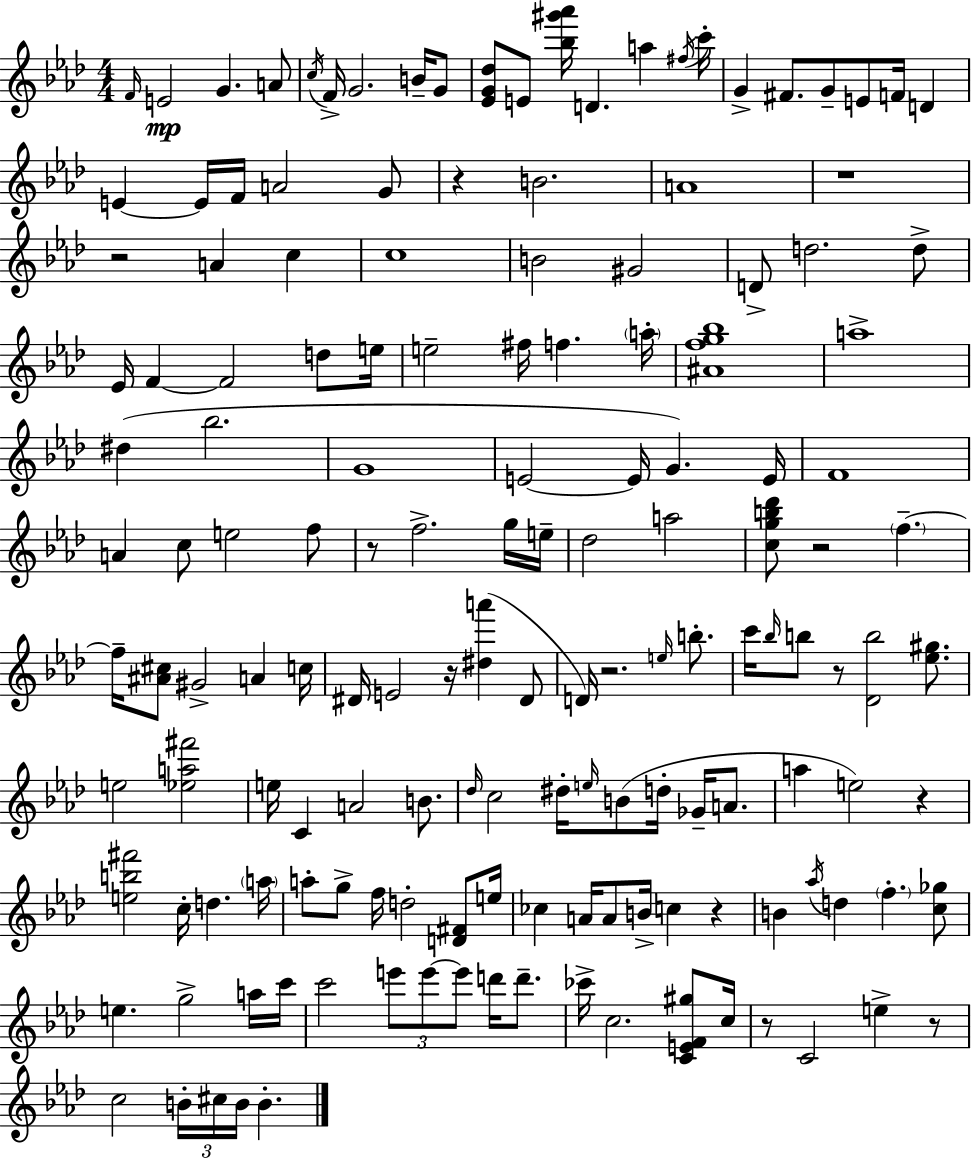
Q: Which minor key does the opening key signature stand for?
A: F minor